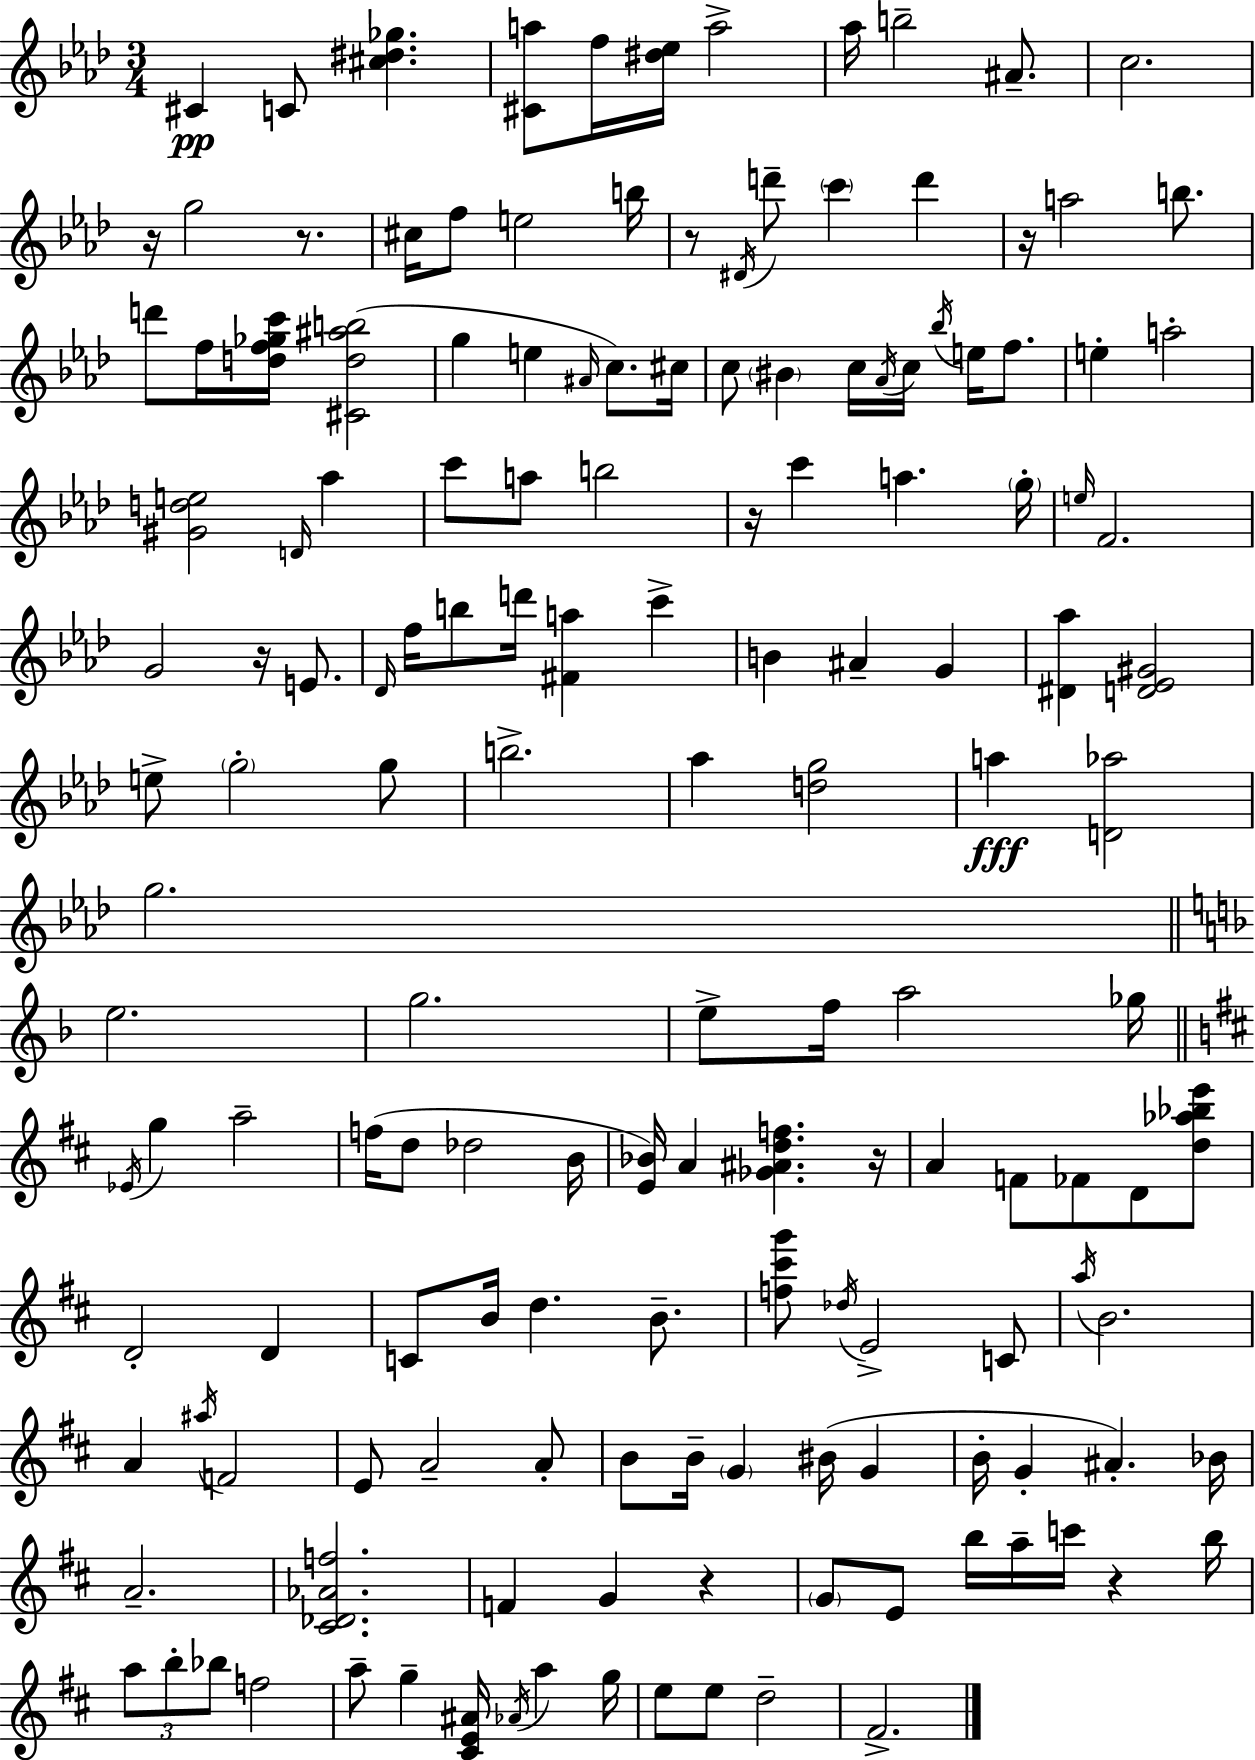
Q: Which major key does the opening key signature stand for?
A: Ab major